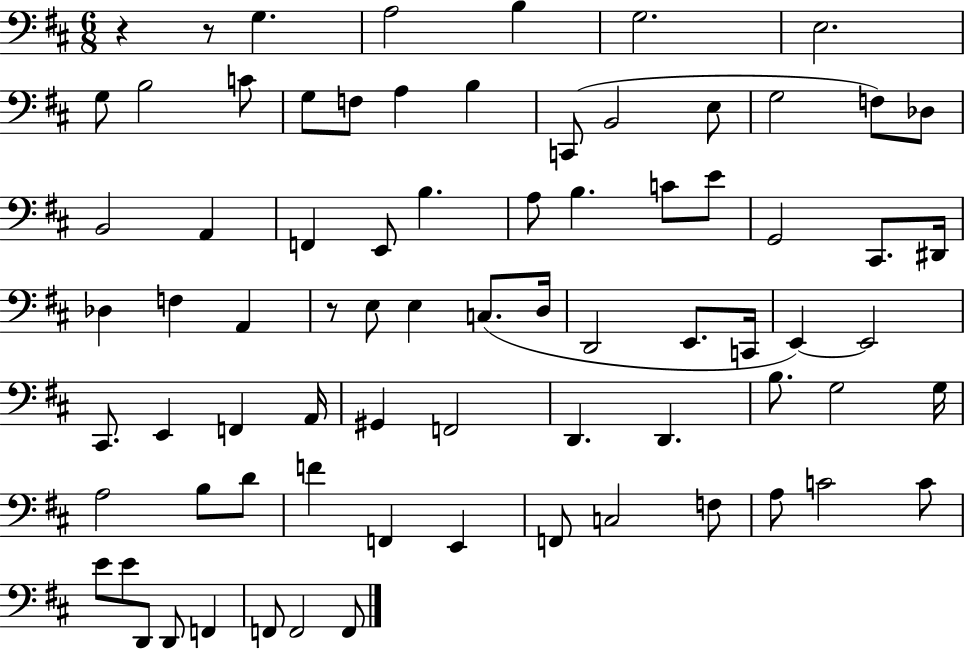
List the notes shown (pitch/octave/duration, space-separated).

R/q R/e G3/q. A3/h B3/q G3/h. E3/h. G3/e B3/h C4/e G3/e F3/e A3/q B3/q C2/e B2/h E3/e G3/h F3/e Db3/e B2/h A2/q F2/q E2/e B3/q. A3/e B3/q. C4/e E4/e G2/h C#2/e. D#2/s Db3/q F3/q A2/q R/e E3/e E3/q C3/e. D3/s D2/h E2/e. C2/s E2/q E2/h C#2/e. E2/q F2/q A2/s G#2/q F2/h D2/q. D2/q. B3/e. G3/h G3/s A3/h B3/e D4/e F4/q F2/q E2/q F2/e C3/h F3/e A3/e C4/h C4/e E4/e E4/e D2/e D2/e F2/q F2/e F2/h F2/e